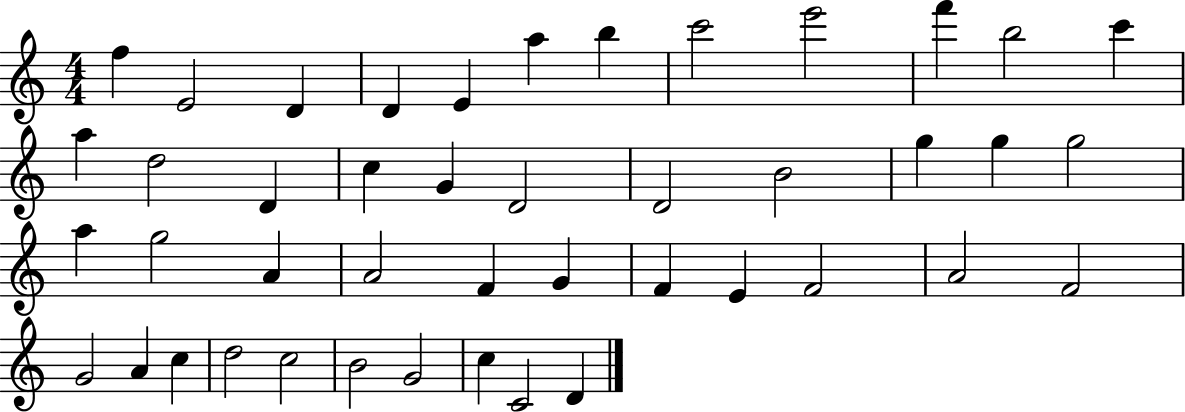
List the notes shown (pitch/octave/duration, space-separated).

F5/q E4/h D4/q D4/q E4/q A5/q B5/q C6/h E6/h F6/q B5/h C6/q A5/q D5/h D4/q C5/q G4/q D4/h D4/h B4/h G5/q G5/q G5/h A5/q G5/h A4/q A4/h F4/q G4/q F4/q E4/q F4/h A4/h F4/h G4/h A4/q C5/q D5/h C5/h B4/h G4/h C5/q C4/h D4/q